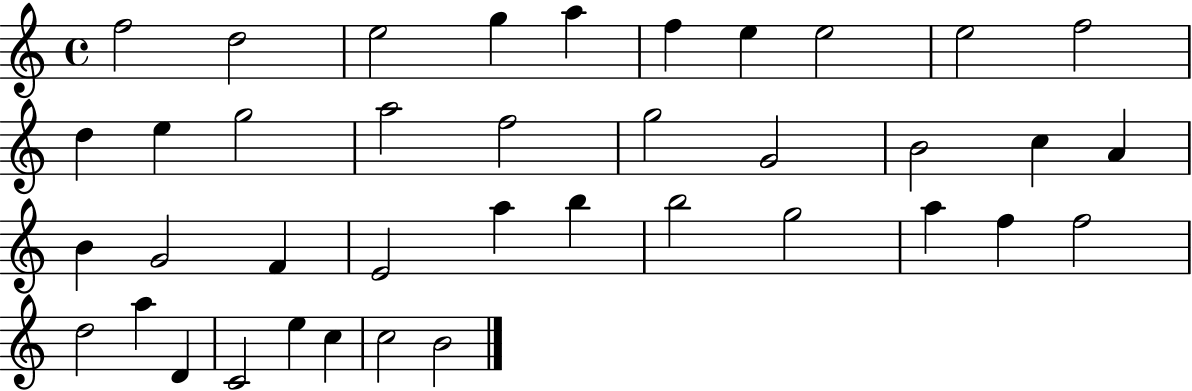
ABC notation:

X:1
T:
M:C
L:1/8
K:C
f4 d4 | e4 g2 a2 | f2 e2 e4 | e4 f4 |
d2 e2 g4 | a4 f4 | g4 G4 | B4 c2 A2 |
B2 G4 F2 | E4 a2 b2 | b4 g4 | a2 f2 f4 |
d4 a2 D2 | C4 e2 c2 | c4 B4 |]